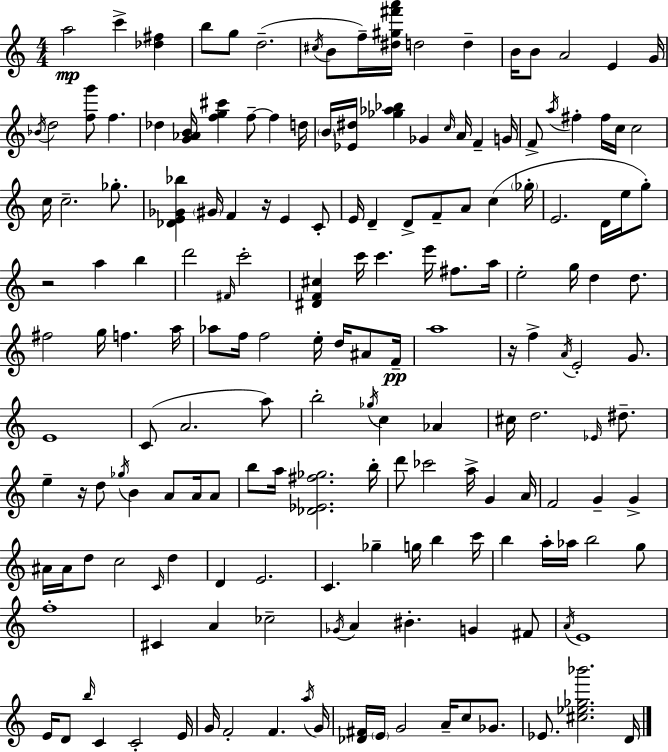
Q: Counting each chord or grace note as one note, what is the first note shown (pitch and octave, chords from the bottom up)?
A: A5